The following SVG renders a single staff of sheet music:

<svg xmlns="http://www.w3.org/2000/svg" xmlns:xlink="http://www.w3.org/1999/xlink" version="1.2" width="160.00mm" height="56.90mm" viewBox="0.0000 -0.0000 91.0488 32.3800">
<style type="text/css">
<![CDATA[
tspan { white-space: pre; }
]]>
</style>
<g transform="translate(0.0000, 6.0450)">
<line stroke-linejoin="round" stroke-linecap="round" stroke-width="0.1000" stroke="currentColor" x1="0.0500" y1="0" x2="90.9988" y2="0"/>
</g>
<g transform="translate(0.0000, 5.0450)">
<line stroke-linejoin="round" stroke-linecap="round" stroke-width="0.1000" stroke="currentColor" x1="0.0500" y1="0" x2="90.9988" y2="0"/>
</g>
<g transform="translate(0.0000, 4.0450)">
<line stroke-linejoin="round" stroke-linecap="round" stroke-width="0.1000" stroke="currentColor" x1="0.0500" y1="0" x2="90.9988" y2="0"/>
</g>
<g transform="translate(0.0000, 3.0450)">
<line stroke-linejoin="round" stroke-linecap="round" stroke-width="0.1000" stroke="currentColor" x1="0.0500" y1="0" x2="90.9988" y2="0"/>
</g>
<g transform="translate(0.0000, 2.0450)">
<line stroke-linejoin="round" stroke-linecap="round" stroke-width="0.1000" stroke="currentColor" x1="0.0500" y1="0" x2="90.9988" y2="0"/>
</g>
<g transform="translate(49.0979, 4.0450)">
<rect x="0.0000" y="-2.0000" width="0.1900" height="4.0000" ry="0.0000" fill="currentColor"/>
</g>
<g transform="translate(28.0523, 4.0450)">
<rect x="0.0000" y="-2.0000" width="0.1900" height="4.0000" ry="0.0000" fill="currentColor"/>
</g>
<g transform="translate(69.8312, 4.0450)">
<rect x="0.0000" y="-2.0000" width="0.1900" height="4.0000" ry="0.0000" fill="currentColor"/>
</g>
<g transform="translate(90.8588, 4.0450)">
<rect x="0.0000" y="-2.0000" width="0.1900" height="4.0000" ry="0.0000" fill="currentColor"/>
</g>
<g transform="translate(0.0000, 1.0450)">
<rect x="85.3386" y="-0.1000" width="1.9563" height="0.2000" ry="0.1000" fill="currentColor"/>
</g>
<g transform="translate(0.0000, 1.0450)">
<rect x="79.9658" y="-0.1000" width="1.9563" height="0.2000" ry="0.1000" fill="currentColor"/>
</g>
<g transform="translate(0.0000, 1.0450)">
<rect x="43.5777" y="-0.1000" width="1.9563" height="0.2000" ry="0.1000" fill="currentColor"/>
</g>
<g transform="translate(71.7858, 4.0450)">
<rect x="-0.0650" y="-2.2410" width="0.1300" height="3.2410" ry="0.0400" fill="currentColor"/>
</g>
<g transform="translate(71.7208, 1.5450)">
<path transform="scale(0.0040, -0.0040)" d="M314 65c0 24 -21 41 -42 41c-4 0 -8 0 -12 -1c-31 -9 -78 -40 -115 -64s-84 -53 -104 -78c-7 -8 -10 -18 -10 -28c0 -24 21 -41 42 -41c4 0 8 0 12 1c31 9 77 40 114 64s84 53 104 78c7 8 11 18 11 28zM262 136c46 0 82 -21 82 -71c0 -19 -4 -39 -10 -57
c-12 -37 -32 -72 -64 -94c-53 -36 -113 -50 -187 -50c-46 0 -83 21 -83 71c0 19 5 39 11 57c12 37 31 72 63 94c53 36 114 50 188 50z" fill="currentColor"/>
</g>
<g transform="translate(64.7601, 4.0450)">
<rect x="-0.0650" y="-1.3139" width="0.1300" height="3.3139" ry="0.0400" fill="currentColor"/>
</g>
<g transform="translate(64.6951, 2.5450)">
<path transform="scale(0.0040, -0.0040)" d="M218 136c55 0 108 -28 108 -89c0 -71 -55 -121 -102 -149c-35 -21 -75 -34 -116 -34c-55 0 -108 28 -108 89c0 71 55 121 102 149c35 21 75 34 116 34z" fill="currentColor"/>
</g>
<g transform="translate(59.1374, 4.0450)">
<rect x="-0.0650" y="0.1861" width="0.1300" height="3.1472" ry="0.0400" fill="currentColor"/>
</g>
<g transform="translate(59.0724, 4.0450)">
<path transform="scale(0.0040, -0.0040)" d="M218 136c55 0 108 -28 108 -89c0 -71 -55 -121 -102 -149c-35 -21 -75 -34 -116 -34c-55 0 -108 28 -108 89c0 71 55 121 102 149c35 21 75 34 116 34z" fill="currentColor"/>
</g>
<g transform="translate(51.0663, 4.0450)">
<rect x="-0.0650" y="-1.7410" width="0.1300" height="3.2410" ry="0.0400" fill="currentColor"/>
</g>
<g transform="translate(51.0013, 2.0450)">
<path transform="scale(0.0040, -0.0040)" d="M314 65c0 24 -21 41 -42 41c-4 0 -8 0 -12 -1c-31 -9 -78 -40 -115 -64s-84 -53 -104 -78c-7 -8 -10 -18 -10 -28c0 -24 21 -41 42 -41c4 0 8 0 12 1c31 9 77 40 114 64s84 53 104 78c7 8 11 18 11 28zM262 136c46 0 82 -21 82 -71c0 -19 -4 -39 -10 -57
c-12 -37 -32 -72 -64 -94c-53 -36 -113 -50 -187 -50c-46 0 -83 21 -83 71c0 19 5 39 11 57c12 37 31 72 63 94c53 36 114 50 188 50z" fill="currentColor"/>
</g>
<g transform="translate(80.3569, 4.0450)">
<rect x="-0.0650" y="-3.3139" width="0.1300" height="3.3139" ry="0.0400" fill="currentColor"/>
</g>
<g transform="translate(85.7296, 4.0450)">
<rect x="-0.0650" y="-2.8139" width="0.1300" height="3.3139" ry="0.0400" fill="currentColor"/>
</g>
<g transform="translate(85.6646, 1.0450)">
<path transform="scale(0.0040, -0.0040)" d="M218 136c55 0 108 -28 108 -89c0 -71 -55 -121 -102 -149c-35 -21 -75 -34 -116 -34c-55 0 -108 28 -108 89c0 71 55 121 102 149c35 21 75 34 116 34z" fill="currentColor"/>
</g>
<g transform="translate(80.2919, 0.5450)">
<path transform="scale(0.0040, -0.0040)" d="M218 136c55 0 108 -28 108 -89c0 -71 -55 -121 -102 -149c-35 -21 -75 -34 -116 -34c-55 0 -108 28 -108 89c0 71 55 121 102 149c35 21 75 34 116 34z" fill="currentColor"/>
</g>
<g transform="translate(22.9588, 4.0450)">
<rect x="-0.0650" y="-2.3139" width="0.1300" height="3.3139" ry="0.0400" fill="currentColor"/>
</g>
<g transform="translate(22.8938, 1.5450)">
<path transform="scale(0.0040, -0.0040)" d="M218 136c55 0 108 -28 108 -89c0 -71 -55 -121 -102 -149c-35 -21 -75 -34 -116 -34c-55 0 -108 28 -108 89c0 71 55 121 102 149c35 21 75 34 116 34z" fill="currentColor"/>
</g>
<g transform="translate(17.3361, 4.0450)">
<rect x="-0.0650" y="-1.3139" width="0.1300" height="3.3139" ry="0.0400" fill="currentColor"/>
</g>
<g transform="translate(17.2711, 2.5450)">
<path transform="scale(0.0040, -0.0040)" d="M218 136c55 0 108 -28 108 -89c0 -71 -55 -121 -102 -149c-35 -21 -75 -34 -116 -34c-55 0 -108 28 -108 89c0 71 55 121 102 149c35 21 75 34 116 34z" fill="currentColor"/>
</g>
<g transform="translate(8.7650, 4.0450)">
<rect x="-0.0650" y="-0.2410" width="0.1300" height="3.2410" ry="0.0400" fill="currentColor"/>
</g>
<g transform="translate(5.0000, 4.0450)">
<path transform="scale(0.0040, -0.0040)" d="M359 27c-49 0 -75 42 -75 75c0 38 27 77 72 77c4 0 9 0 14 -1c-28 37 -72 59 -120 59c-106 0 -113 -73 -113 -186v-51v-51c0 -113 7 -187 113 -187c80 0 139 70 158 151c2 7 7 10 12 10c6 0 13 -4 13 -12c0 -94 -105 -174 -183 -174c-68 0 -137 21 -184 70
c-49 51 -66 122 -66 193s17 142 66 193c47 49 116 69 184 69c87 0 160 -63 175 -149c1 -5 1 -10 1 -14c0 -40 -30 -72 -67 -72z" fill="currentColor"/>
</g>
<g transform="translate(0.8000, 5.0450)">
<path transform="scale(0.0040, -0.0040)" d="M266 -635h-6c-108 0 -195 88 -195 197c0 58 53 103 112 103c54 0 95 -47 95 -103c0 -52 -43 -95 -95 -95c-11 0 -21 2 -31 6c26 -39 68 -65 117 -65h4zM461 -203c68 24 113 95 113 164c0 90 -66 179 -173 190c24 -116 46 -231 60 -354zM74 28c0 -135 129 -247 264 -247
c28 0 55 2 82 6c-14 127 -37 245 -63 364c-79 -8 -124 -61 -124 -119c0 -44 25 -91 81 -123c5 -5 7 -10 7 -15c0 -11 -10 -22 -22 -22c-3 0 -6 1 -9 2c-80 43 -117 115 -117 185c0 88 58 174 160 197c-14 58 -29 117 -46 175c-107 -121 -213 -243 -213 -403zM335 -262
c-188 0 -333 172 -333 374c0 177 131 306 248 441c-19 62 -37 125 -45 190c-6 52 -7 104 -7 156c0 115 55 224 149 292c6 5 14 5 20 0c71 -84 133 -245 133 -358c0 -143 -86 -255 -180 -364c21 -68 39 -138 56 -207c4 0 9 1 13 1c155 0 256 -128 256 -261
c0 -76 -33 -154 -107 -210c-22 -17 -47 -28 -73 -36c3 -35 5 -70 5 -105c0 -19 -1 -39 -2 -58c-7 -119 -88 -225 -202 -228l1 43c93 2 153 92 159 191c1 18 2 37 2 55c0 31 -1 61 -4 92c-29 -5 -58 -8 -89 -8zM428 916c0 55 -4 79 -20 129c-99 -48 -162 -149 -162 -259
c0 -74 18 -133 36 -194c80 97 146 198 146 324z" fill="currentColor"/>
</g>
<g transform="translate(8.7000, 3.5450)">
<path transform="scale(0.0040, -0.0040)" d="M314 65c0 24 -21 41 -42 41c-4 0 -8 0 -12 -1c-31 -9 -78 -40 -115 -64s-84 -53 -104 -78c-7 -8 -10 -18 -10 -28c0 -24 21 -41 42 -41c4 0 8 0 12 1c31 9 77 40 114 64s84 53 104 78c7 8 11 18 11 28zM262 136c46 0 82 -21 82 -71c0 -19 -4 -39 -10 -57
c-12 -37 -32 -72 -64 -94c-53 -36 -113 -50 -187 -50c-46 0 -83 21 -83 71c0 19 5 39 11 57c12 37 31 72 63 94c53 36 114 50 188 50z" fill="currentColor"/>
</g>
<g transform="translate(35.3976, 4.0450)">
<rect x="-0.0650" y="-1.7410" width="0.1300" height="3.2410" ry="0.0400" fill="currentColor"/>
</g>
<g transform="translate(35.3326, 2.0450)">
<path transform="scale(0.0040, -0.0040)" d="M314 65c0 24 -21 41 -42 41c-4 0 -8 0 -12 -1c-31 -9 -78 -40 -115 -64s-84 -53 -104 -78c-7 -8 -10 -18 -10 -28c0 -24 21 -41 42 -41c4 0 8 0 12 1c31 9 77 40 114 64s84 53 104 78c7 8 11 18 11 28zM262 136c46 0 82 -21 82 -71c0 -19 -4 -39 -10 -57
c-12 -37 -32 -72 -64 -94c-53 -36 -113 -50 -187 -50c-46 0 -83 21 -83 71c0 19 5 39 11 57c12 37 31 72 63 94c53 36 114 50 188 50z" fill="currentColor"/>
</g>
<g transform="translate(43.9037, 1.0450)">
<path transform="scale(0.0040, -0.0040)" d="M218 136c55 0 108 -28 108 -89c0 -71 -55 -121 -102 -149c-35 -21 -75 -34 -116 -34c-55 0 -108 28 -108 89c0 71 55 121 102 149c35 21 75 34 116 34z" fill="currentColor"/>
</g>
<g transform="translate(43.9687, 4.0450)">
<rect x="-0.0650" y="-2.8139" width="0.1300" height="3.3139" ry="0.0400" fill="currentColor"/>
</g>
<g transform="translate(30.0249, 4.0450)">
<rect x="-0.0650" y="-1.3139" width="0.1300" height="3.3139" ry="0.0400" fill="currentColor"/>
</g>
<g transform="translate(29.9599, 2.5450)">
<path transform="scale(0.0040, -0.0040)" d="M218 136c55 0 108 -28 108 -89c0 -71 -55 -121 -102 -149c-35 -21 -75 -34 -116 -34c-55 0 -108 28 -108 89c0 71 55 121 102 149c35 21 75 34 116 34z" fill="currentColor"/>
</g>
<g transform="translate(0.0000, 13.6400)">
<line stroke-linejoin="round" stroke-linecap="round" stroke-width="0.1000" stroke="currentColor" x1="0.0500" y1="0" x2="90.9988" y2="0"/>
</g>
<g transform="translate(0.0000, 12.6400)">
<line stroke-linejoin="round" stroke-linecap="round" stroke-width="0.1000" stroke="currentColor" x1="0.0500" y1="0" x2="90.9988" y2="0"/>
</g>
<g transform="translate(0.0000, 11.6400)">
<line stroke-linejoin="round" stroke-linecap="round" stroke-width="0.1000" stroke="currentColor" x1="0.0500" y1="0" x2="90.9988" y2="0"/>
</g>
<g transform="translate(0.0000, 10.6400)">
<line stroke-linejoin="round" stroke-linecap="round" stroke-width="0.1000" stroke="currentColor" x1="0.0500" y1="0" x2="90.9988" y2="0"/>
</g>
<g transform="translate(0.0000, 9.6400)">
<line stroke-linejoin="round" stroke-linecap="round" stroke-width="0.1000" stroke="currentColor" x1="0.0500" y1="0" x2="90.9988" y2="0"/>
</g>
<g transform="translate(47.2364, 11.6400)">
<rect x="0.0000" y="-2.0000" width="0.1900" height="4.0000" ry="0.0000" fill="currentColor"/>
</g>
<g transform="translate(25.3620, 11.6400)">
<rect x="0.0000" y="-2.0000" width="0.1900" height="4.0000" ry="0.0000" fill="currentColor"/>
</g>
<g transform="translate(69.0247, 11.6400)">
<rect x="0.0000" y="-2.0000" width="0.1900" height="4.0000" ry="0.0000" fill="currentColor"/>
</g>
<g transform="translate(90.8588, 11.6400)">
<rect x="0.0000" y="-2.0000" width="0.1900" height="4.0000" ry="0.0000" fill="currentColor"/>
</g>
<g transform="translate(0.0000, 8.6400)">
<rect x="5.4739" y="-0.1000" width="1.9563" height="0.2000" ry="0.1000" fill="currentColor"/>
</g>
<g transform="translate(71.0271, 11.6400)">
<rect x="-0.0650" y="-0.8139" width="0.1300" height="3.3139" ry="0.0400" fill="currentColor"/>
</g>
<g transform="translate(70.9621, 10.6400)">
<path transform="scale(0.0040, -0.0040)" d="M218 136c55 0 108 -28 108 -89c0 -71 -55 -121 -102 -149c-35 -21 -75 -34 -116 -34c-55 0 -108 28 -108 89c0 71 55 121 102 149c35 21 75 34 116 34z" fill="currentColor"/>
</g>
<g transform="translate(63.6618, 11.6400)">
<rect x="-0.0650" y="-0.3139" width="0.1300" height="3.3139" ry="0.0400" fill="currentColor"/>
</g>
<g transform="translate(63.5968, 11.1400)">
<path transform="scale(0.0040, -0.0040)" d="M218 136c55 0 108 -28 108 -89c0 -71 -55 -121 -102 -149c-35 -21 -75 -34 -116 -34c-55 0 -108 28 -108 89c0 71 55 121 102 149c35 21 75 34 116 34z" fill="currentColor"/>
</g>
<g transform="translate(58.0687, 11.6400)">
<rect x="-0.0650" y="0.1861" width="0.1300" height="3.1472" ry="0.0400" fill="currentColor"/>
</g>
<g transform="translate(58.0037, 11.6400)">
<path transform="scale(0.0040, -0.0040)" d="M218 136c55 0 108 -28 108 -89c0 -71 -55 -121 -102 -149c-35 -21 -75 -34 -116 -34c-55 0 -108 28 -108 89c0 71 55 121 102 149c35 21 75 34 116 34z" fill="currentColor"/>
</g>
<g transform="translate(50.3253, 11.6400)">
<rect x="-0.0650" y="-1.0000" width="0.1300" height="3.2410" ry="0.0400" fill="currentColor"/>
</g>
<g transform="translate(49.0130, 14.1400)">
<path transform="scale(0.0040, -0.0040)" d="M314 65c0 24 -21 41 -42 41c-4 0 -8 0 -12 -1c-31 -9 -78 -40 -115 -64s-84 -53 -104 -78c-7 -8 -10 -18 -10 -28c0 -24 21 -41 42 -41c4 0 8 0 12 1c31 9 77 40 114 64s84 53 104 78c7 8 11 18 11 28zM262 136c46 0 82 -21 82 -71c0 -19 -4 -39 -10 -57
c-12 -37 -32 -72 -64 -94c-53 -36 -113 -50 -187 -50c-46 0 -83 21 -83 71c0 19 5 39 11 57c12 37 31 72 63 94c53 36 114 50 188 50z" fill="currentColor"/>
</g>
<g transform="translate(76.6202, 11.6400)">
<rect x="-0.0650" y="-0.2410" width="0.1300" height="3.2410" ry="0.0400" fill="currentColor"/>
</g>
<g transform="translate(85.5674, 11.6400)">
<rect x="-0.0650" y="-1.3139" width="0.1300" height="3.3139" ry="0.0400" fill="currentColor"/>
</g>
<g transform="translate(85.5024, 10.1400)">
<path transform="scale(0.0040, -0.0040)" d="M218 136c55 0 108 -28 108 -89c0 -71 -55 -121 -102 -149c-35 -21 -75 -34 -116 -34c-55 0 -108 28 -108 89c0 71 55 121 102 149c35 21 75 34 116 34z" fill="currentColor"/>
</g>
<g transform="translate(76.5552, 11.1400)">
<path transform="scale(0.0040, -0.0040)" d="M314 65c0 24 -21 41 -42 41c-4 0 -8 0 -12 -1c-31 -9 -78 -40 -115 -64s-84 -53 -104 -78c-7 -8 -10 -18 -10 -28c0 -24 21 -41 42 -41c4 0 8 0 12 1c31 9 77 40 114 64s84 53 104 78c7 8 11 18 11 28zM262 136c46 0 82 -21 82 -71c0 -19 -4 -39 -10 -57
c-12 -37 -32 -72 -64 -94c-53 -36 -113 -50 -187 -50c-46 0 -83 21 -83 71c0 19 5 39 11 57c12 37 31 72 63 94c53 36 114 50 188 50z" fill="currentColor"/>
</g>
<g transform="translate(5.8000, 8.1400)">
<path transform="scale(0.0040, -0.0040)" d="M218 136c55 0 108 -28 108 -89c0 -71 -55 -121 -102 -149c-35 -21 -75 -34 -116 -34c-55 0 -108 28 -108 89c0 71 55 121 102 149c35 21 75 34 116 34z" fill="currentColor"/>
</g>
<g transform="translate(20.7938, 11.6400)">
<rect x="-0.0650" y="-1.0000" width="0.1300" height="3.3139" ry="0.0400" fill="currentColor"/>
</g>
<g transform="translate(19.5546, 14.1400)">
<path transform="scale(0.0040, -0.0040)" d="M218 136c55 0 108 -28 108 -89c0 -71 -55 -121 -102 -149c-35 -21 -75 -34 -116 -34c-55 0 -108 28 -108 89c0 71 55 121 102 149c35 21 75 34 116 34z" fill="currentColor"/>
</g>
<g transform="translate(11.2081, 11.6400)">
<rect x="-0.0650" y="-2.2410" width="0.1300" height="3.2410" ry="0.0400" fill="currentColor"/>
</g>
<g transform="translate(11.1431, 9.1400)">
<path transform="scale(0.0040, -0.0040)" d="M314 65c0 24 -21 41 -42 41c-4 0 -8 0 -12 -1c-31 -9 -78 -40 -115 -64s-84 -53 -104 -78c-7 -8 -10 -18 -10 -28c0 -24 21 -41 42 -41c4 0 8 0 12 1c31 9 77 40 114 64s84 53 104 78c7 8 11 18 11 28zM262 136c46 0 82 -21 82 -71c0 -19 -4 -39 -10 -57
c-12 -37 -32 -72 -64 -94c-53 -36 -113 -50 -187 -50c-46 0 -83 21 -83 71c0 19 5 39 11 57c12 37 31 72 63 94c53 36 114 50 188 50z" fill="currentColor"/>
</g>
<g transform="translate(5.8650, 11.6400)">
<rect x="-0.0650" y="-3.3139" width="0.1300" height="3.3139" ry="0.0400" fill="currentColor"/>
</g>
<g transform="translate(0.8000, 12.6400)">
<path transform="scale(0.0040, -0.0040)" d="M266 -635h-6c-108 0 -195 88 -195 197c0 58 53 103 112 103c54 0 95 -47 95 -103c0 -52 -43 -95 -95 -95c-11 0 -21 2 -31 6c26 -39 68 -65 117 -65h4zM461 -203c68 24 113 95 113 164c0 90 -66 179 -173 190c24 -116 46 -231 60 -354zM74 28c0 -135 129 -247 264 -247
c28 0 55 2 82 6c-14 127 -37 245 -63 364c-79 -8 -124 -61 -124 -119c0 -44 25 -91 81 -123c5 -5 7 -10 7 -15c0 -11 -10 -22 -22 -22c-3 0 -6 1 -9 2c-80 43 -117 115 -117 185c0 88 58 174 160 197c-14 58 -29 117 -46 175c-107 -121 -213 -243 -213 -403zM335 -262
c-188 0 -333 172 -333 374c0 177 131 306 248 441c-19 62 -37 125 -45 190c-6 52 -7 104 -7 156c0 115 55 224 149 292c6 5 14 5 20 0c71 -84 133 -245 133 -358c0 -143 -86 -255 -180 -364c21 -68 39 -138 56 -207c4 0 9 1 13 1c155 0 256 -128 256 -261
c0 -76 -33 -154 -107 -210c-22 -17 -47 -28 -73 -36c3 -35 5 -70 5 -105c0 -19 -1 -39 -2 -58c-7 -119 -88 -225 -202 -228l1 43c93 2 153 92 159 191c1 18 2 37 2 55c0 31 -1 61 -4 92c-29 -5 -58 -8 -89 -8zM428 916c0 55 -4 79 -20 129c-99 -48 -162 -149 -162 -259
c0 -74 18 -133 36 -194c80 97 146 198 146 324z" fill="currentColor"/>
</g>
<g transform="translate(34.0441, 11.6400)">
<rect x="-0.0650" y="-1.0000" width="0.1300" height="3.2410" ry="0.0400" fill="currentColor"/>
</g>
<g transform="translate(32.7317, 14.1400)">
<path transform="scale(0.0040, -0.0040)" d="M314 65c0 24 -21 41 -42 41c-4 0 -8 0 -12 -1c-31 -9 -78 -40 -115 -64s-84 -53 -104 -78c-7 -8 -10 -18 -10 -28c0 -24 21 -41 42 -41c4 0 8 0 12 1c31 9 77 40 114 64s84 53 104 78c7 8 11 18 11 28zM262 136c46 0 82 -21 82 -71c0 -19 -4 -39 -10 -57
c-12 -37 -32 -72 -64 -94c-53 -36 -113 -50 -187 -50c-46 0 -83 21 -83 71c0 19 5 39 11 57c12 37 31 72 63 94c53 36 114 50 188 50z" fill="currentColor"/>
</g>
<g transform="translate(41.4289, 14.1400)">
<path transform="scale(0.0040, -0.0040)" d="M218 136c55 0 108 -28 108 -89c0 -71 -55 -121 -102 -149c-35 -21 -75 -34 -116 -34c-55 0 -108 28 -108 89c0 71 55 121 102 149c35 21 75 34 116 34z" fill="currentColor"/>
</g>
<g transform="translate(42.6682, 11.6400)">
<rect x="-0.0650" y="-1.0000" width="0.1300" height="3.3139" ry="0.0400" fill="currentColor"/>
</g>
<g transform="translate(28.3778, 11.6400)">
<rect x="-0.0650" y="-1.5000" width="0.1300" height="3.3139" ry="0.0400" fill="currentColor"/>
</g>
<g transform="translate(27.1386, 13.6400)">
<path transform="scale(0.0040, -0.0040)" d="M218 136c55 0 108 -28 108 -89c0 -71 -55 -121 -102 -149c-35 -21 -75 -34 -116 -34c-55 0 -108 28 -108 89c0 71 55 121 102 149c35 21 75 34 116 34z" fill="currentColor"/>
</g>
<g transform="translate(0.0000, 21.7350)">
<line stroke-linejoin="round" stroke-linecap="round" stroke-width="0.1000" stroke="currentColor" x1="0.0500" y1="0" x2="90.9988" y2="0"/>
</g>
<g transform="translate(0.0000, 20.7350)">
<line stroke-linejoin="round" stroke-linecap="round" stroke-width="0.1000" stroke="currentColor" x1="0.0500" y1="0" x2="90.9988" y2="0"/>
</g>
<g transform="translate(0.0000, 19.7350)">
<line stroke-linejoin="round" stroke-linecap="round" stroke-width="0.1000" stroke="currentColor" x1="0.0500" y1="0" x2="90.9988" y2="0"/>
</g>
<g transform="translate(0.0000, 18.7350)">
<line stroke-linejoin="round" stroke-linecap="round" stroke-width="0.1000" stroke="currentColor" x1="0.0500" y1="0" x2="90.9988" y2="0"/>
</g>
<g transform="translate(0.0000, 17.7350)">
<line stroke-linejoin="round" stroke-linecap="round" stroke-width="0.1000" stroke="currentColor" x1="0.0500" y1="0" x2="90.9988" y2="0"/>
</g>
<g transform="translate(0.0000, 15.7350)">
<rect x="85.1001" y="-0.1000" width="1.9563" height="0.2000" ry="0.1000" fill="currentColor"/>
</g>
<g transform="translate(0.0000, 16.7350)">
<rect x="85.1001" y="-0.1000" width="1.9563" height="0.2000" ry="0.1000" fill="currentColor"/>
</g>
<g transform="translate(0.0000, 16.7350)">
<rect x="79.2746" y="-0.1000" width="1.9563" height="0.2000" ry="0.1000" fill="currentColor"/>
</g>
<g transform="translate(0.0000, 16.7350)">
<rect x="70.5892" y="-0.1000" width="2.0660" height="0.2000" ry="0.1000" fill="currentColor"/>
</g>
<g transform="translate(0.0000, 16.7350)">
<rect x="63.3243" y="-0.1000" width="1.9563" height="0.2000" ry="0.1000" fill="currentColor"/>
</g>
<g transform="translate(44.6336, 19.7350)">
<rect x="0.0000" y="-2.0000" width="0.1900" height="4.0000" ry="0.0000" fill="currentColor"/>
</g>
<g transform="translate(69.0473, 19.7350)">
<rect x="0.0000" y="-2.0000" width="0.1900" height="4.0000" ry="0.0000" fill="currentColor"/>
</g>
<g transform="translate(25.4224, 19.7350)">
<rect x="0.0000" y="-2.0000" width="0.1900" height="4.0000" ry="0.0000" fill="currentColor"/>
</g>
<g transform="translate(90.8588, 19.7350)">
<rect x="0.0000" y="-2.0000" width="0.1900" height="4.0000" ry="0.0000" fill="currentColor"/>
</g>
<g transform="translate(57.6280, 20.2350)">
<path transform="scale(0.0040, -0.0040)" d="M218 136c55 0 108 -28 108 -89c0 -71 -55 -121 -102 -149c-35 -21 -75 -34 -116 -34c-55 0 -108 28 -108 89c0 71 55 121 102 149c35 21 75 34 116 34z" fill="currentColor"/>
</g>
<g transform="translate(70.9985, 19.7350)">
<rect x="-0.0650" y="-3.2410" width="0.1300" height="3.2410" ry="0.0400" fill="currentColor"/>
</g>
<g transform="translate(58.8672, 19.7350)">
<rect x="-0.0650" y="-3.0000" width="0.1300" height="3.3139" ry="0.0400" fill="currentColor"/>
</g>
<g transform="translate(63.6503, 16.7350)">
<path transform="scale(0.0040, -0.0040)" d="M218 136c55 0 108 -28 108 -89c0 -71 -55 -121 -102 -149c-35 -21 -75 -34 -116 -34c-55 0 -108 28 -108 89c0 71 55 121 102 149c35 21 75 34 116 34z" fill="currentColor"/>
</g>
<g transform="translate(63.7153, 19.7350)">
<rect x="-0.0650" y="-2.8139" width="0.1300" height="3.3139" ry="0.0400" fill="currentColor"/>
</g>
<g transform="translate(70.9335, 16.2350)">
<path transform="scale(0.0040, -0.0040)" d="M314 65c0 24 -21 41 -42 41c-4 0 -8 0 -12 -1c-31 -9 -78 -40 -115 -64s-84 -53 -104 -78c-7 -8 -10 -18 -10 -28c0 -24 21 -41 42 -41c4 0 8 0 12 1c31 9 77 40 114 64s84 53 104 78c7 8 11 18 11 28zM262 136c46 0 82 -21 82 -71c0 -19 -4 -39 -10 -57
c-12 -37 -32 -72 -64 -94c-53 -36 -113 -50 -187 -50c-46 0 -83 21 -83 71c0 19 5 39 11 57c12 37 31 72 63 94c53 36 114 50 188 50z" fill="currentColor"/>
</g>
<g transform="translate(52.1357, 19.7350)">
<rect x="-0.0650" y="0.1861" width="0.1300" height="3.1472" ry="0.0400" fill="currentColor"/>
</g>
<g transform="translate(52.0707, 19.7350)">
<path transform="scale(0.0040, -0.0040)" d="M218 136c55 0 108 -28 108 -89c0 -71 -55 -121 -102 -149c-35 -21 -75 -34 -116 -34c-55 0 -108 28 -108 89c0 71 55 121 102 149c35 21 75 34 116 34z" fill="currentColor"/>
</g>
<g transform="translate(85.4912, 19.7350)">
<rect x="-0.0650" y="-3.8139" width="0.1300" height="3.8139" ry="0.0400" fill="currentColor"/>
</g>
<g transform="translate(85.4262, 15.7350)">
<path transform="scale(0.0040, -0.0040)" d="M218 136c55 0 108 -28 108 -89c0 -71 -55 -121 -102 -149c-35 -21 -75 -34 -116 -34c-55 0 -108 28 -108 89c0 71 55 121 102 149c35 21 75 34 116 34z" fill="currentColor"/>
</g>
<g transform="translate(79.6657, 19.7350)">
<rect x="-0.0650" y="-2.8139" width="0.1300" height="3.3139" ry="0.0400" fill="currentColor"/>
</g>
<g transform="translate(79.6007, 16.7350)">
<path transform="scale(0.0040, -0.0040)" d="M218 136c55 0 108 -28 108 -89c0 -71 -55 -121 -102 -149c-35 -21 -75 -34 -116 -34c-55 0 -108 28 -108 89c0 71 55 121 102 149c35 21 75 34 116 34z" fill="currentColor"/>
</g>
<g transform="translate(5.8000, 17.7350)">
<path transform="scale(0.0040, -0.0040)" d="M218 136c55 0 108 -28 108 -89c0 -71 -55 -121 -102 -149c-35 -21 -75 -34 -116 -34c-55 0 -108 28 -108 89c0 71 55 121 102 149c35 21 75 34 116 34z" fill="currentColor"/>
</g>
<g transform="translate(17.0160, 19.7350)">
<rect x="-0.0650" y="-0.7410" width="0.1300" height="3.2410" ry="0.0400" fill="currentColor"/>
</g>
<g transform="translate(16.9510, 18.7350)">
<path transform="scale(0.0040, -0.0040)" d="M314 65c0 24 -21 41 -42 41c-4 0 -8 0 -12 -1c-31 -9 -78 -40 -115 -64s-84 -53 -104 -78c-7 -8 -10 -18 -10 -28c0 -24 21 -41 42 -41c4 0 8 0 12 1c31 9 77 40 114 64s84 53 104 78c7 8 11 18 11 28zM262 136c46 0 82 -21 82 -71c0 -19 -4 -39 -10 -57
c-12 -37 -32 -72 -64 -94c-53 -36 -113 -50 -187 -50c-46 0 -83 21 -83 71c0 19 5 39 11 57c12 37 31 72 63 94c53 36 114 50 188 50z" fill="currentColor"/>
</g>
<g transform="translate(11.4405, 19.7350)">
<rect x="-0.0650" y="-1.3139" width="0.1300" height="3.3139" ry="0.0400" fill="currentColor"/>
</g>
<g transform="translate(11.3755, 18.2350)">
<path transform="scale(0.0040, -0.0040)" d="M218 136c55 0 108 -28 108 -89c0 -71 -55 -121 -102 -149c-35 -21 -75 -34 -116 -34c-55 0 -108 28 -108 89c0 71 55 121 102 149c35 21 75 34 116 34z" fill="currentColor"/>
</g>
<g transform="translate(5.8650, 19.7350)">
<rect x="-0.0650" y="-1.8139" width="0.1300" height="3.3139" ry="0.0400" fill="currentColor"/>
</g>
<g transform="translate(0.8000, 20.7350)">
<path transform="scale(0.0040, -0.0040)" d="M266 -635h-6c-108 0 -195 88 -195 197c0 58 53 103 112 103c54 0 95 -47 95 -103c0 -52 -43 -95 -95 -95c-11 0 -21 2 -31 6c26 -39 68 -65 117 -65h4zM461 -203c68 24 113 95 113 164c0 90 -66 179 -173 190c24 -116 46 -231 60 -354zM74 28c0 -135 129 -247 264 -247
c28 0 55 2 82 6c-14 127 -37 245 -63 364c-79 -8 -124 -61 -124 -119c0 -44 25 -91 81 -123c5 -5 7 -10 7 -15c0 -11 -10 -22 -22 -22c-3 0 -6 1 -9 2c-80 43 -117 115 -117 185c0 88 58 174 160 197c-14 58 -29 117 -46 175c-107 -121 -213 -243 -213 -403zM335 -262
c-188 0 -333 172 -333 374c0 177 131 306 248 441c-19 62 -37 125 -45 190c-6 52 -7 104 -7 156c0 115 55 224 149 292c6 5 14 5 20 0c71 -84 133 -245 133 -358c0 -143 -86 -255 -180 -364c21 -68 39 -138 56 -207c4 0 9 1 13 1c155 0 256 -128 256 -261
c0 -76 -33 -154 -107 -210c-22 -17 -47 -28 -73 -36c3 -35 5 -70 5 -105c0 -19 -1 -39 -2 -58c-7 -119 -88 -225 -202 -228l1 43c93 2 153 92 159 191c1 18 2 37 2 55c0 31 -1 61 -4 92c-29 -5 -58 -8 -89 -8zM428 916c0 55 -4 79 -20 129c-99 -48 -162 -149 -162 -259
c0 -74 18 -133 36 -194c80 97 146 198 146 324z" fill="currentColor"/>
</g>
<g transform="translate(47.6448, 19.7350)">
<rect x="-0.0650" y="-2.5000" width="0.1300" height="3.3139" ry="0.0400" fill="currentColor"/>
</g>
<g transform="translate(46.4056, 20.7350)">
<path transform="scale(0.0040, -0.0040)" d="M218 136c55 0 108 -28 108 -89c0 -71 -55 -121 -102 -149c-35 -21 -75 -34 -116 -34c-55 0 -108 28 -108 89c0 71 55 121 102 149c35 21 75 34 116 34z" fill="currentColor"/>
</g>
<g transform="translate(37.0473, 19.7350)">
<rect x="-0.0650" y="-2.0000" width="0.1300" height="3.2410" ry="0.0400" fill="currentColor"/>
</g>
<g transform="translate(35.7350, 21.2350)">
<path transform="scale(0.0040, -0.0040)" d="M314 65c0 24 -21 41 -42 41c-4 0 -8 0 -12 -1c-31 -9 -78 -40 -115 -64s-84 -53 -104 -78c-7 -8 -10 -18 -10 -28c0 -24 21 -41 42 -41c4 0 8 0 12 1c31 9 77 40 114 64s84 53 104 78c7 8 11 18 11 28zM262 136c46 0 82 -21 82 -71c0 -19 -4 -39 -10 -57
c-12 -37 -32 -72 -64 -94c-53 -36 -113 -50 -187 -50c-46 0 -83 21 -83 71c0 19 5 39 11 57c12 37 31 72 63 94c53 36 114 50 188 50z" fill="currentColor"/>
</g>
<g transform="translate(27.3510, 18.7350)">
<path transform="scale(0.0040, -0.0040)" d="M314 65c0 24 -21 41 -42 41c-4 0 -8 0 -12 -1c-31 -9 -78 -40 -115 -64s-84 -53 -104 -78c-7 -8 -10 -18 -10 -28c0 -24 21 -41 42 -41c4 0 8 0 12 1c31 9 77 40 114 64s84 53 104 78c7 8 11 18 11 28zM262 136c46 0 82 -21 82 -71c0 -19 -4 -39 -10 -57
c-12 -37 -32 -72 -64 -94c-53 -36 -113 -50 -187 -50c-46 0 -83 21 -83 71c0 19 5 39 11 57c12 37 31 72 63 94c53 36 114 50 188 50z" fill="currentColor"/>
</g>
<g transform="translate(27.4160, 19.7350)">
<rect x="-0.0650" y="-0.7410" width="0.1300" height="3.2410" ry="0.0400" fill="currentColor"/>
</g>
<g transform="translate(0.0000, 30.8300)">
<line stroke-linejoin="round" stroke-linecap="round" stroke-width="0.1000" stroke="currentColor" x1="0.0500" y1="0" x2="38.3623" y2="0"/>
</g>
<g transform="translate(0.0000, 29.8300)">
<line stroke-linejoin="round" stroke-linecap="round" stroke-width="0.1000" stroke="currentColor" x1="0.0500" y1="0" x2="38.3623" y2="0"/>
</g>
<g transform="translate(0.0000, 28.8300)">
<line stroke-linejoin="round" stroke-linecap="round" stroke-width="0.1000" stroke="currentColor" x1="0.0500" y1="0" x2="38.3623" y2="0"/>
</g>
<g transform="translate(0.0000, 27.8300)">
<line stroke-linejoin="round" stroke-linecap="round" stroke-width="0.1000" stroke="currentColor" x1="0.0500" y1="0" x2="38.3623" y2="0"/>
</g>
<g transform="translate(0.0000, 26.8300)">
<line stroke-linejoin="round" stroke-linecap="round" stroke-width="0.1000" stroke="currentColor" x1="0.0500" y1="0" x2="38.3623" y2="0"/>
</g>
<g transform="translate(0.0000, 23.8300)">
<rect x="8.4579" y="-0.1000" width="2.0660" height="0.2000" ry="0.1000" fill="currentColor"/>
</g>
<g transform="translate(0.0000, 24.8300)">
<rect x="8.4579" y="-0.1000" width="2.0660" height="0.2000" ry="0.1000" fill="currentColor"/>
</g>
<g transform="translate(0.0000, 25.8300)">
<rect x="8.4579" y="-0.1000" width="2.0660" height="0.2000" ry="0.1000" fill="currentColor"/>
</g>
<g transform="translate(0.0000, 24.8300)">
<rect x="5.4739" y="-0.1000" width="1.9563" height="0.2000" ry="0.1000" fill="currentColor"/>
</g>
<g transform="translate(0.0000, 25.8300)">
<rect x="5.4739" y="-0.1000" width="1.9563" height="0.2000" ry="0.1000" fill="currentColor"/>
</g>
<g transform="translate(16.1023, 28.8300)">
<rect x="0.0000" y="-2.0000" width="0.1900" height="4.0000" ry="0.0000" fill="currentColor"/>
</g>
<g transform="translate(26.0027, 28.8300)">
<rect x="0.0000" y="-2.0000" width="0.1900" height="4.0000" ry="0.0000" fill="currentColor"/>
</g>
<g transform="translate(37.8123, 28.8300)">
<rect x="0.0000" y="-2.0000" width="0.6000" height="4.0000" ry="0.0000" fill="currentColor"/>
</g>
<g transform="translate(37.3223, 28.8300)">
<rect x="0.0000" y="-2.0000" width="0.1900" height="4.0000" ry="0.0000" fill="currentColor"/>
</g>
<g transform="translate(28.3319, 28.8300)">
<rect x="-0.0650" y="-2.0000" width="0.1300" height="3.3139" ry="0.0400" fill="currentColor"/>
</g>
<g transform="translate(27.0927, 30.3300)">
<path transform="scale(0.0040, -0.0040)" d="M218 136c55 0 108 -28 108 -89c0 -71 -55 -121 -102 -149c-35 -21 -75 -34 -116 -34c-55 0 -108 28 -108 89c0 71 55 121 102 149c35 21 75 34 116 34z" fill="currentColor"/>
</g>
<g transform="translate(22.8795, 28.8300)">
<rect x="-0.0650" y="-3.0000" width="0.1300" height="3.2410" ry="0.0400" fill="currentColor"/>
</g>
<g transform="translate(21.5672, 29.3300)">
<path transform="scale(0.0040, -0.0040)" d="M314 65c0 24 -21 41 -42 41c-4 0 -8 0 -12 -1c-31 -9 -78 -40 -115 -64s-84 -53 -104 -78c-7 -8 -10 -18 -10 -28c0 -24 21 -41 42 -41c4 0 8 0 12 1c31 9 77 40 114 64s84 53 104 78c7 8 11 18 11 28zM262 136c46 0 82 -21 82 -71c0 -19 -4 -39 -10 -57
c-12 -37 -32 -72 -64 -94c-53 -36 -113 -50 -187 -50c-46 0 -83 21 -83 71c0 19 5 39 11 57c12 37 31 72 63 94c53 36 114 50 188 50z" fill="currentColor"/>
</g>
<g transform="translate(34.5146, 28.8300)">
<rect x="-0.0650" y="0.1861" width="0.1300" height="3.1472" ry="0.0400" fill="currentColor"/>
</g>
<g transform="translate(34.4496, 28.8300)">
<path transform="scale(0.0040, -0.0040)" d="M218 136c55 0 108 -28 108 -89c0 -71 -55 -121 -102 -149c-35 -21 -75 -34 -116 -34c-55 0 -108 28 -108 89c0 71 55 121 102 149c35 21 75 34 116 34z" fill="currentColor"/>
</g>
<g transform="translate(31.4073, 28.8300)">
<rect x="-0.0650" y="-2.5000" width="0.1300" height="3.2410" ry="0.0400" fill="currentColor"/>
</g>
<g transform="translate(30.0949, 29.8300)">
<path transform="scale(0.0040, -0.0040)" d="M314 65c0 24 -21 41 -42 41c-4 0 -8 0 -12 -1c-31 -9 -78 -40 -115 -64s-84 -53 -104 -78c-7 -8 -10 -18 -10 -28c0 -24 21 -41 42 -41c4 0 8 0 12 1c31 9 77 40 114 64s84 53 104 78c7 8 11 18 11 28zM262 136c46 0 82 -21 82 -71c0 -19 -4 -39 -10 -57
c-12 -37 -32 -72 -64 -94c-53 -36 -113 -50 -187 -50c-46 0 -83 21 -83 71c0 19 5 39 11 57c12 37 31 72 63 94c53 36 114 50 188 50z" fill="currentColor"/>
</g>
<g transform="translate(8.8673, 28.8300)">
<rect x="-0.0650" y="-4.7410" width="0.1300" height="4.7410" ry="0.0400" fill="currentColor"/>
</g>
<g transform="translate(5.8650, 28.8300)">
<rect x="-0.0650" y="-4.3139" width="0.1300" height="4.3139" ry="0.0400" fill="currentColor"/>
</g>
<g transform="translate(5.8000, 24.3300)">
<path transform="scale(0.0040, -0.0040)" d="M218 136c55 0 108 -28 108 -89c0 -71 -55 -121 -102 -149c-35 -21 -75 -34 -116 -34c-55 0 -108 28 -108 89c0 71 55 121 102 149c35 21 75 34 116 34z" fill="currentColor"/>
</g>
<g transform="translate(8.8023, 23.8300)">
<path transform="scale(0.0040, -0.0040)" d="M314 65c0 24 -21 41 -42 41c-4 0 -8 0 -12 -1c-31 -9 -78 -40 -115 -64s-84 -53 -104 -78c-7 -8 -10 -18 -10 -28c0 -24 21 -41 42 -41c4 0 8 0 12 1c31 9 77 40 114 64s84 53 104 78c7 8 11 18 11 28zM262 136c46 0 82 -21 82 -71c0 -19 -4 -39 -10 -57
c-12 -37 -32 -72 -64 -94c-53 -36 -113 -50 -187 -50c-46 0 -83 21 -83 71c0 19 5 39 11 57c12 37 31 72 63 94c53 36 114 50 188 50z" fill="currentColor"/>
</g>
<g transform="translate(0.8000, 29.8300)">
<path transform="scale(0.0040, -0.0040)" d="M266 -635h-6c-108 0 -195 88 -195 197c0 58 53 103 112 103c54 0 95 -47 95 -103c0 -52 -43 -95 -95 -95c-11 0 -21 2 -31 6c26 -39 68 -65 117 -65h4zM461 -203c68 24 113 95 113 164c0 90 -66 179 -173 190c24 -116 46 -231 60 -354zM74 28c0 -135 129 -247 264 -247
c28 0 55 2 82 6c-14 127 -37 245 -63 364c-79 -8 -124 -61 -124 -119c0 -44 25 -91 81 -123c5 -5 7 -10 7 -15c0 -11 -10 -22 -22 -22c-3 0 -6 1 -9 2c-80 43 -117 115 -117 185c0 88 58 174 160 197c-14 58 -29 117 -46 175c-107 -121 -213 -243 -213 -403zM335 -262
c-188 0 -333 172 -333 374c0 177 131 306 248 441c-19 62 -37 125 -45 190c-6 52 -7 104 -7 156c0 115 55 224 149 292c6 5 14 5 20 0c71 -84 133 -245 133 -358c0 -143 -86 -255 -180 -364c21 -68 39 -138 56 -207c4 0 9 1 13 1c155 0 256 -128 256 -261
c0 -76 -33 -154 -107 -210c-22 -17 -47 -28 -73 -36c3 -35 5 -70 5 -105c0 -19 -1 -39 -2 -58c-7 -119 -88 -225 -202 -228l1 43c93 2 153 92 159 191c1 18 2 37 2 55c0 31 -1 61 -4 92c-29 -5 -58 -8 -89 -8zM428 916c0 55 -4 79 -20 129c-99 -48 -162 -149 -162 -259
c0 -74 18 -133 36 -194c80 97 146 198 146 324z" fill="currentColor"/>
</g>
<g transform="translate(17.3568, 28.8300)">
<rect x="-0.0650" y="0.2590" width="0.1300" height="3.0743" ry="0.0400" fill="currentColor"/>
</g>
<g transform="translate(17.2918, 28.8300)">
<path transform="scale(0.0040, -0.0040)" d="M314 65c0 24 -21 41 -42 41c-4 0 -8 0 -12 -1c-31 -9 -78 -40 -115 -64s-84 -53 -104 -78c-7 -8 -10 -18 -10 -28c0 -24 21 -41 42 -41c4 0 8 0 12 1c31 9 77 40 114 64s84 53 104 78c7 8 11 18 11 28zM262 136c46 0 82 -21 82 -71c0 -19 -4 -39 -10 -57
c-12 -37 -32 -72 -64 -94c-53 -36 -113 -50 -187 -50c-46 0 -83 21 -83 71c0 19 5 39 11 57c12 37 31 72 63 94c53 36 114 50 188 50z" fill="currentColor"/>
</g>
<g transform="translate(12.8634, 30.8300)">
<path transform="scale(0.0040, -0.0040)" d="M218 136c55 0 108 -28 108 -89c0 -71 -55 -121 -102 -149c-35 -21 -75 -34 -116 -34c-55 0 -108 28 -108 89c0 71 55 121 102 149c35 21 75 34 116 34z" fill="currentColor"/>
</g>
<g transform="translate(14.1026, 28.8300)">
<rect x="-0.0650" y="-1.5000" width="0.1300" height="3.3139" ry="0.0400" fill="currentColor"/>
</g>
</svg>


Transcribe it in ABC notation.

X:1
T:
M:C
L:1/8
K:C
c4 e2 g2 | e2 f4 a2 | f4 B2 e2 | g4 b2 a2 |
b2 g4 D2 | E2 D4 D2 | D4 B2 c2 | d2 c4 e2 |
f2 e2 d4 | d4 F4 | G2 B2 A2 a2 | b4 a2 c'2 |
d'2 e'4 E2 | B4 A4 | F2 G4 B2 |]